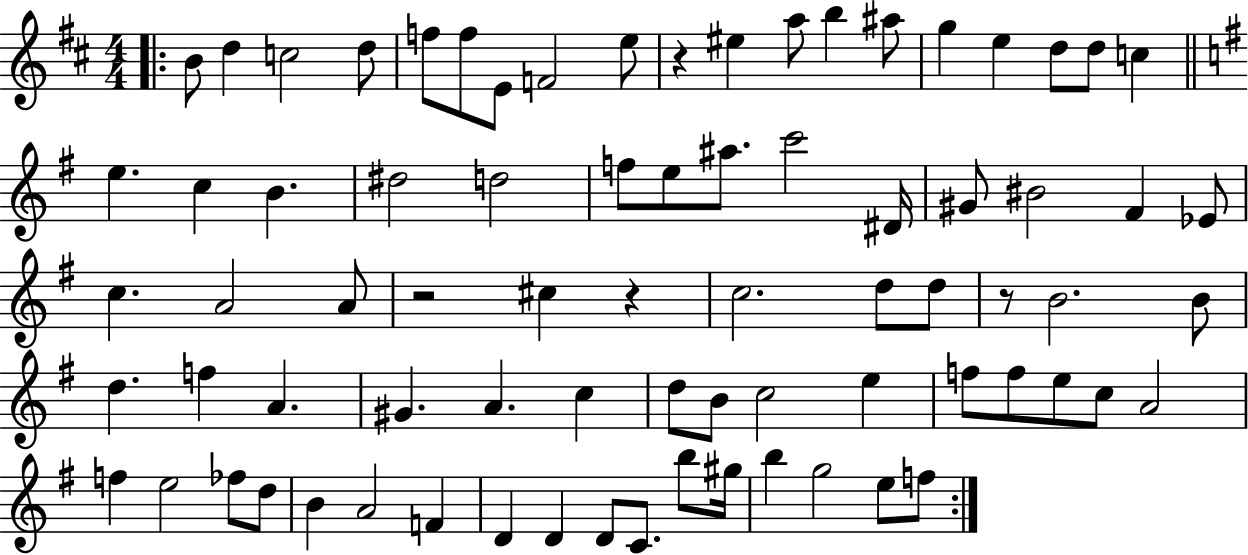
B4/e D5/q C5/h D5/e F5/e F5/e E4/e F4/h E5/e R/q E#5/q A5/e B5/q A#5/e G5/q E5/q D5/e D5/e C5/q E5/q. C5/q B4/q. D#5/h D5/h F5/e E5/e A#5/e. C6/h D#4/s G#4/e B#4/h F#4/q Eb4/e C5/q. A4/h A4/e R/h C#5/q R/q C5/h. D5/e D5/e R/e B4/h. B4/e D5/q. F5/q A4/q. G#4/q. A4/q. C5/q D5/e B4/e C5/h E5/q F5/e F5/e E5/e C5/e A4/h F5/q E5/h Fb5/e D5/e B4/q A4/h F4/q D4/q D4/q D4/e C4/e. B5/e G#5/s B5/q G5/h E5/e F5/e